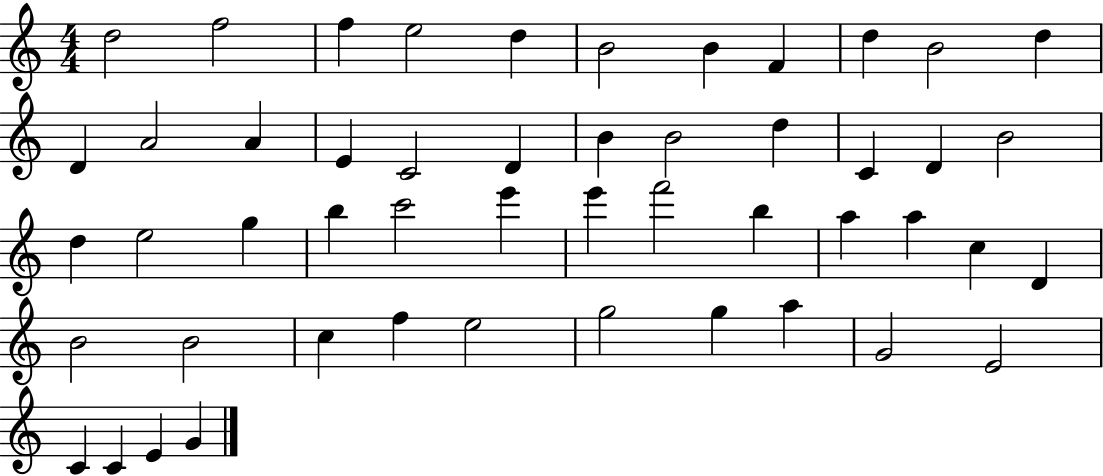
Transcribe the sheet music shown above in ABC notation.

X:1
T:
M:4/4
L:1/8
K:C
d4 f4 | f2 e4 d2 | B4 B2 F2 | d2 B4 d2 |
D2 A4 A2 | E2 C4 D2 | B2 B4 d2 | C2 D2 B4 |
d2 e4 g2 | b2 c'4 e'2 | e'2 f'4 b2 | a2 a2 c2 D2 |
B4 B4 | c2 f2 e4 | g4 g2 a2 | G4 E4 |
C2 C2 E2 G2 |]